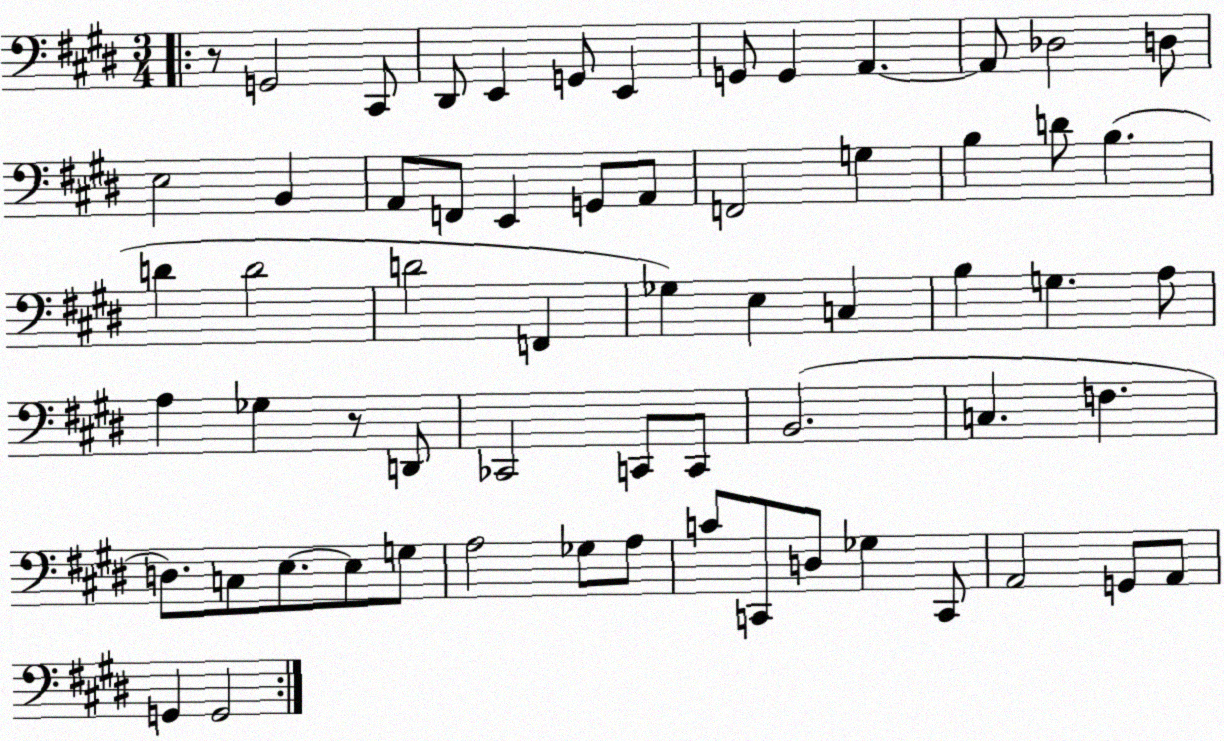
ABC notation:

X:1
T:
M:3/4
L:1/8
K:E clef=bass
|: z =G,,4 C,, | D,, E,,2 =G,, E,,2 | =G,, =G,,2 A,,3- | A,, _D,4 =D, |
E,4 B,,2 | A,, =F,, E,,2 =G,, A,, | =F,,4 =G,2 | B,2 =D (B,3 |
=D2 =D4 | =D4 =F,,2 | _G,2) E,2 =C,2 | B,2 =G,3 A, |
A,2 _G,2 z =D,, | _C,,4 =C,, =C,, | (B,,6 | =C,3 =F,3 |
=D,3/2) =C, E,3/2- E, =G, | A,4 _G, A, | =C =C,, =D, _G,2 =C,, | A,,4 =G,, A,, |
=G,,2 =G,,4 :|